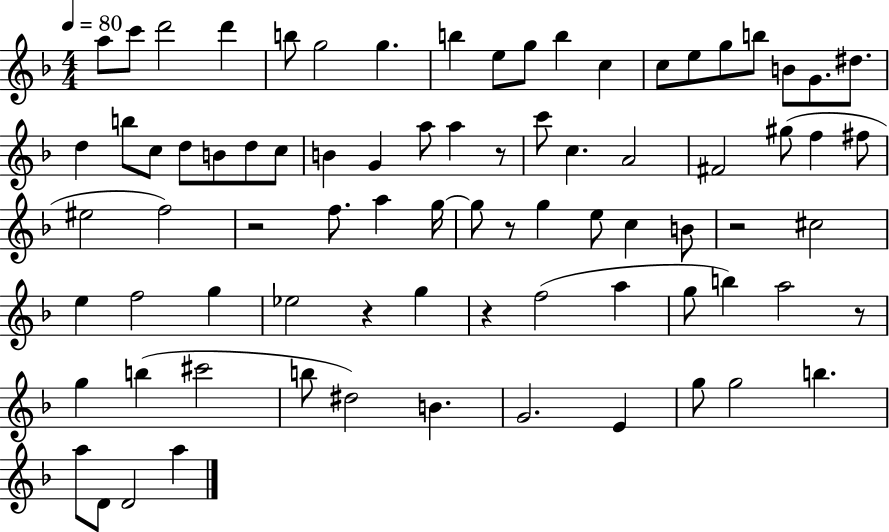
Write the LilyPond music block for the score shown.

{
  \clef treble
  \numericTimeSignature
  \time 4/4
  \key f \major
  \tempo 4 = 80
  a''8 c'''8 d'''2 d'''4 | b''8 g''2 g''4. | b''4 e''8 g''8 b''4 c''4 | c''8 e''8 g''8 b''8 b'8 g'8. dis''8. | \break d''4 b''8 c''8 d''8 b'8 d''8 c''8 | b'4 g'4 a''8 a''4 r8 | c'''8 c''4. a'2 | fis'2 gis''8( f''4 fis''8 | \break eis''2 f''2) | r2 f''8. a''4 g''16~ | g''8 r8 g''4 e''8 c''4 b'8 | r2 cis''2 | \break e''4 f''2 g''4 | ees''2 r4 g''4 | r4 f''2( a''4 | g''8 b''4) a''2 r8 | \break g''4 b''4( cis'''2 | b''8 dis''2) b'4. | g'2. e'4 | g''8 g''2 b''4. | \break a''8 d'8 d'2 a''4 | \bar "|."
}